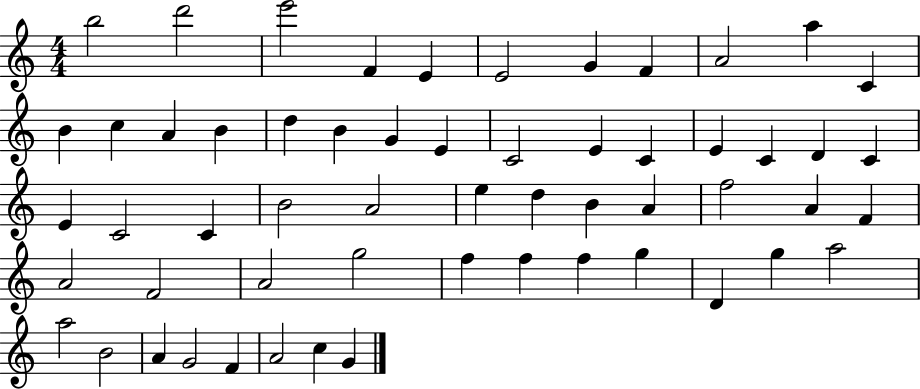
B5/h D6/h E6/h F4/q E4/q E4/h G4/q F4/q A4/h A5/q C4/q B4/q C5/q A4/q B4/q D5/q B4/q G4/q E4/q C4/h E4/q C4/q E4/q C4/q D4/q C4/q E4/q C4/h C4/q B4/h A4/h E5/q D5/q B4/q A4/q F5/h A4/q F4/q A4/h F4/h A4/h G5/h F5/q F5/q F5/q G5/q D4/q G5/q A5/h A5/h B4/h A4/q G4/h F4/q A4/h C5/q G4/q